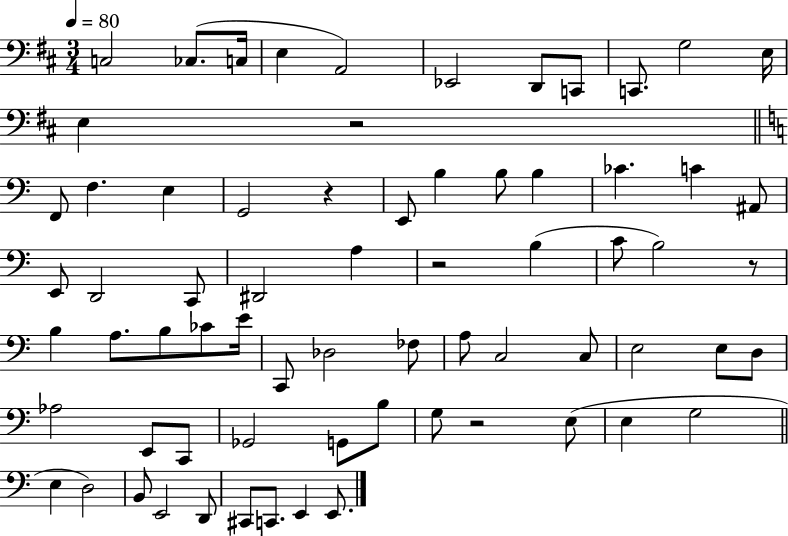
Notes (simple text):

C3/h Cb3/e. C3/s E3/q A2/h Eb2/h D2/e C2/e C2/e. G3/h E3/s E3/q R/h F2/e F3/q. E3/q G2/h R/q E2/e B3/q B3/e B3/q Cb4/q. C4/q A#2/e E2/e D2/h C2/e D#2/h A3/q R/h B3/q C4/e B3/h R/e B3/q A3/e. B3/e Cb4/e E4/s C2/e Db3/h Fb3/e A3/e C3/h C3/e E3/h E3/e D3/e Ab3/h E2/e C2/e Gb2/h G2/e B3/e G3/e R/h E3/e E3/q G3/h E3/q D3/h B2/e E2/h D2/e C#2/e C2/e. E2/q E2/e.